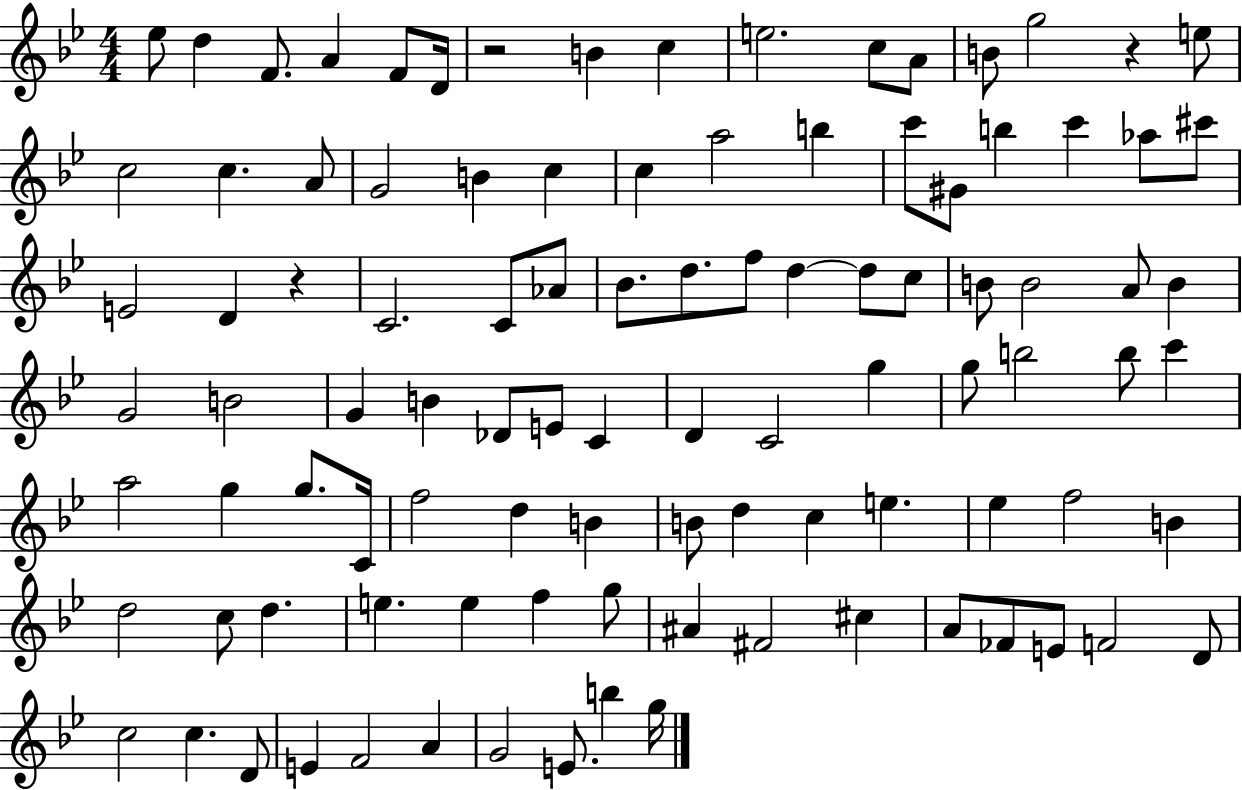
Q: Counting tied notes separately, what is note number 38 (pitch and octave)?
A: D5